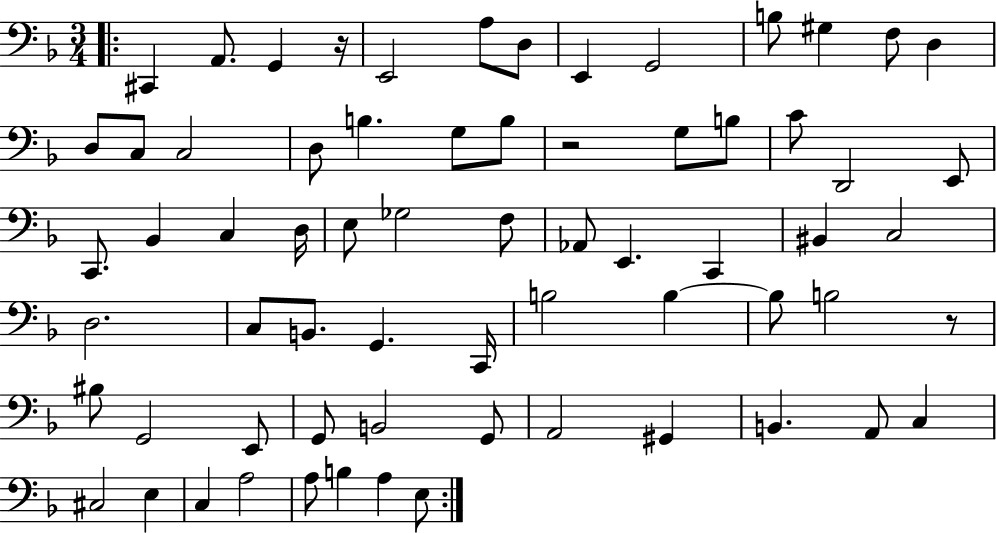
X:1
T:
M:3/4
L:1/8
K:F clef=bass
|: ^C,,2 A,,3/2 G,,2 z/2 | E,,4 A, D, | E,,2 G,,4 | =B, ^G,2 F, D,2 |
D, C, C,4 | D, =B,3 G, =B, | z4 G, =B, | C D,,4 E,, |
C,,3/2 B,,2 C,2 D,/2 | E, _G,4 F, | _A,, E,,3 C,,2 | ^B,,2 C,4 |
D,6 | C, =B,,3/2 G,,3 C,,/2 | =B,4 =B,2- | =B, =B,4 z |
^B, G,,4 E,, | G,, =B,,4 G,, | A,,4 ^G,,2 | =B,,3 A,, C,2 |
^C,4 E,2 | C,2 A,4 | A, =B,2 A,2 E, :|